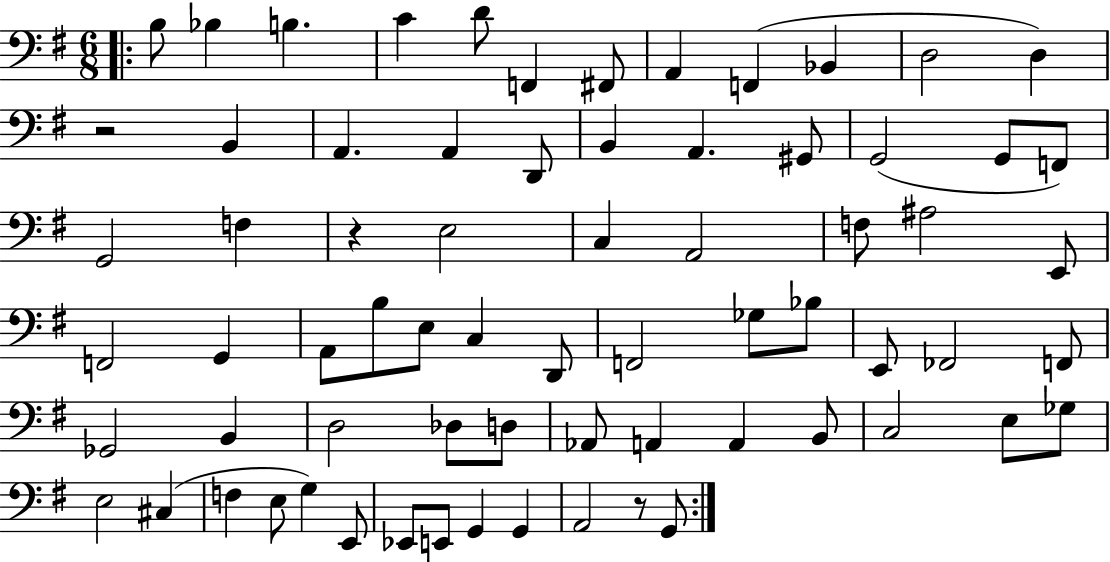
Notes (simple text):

B3/e Bb3/q B3/q. C4/q D4/e F2/q F#2/e A2/q F2/q Bb2/q D3/h D3/q R/h B2/q A2/q. A2/q D2/e B2/q A2/q. G#2/e G2/h G2/e F2/e G2/h F3/q R/q E3/h C3/q A2/h F3/e A#3/h E2/e F2/h G2/q A2/e B3/e E3/e C3/q D2/e F2/h Gb3/e Bb3/e E2/e Fb2/h F2/e Gb2/h B2/q D3/h Db3/e D3/e Ab2/e A2/q A2/q B2/e C3/h E3/e Gb3/e E3/h C#3/q F3/q E3/e G3/q E2/e Eb2/e E2/e G2/q G2/q A2/h R/e G2/e